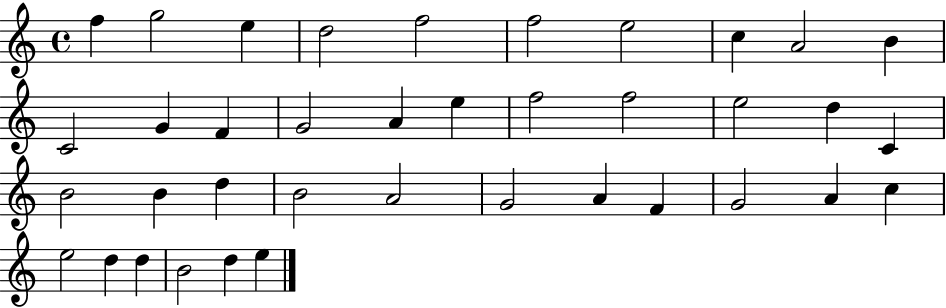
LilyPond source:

{
  \clef treble
  \time 4/4
  \defaultTimeSignature
  \key c \major
  f''4 g''2 e''4 | d''2 f''2 | f''2 e''2 | c''4 a'2 b'4 | \break c'2 g'4 f'4 | g'2 a'4 e''4 | f''2 f''2 | e''2 d''4 c'4 | \break b'2 b'4 d''4 | b'2 a'2 | g'2 a'4 f'4 | g'2 a'4 c''4 | \break e''2 d''4 d''4 | b'2 d''4 e''4 | \bar "|."
}